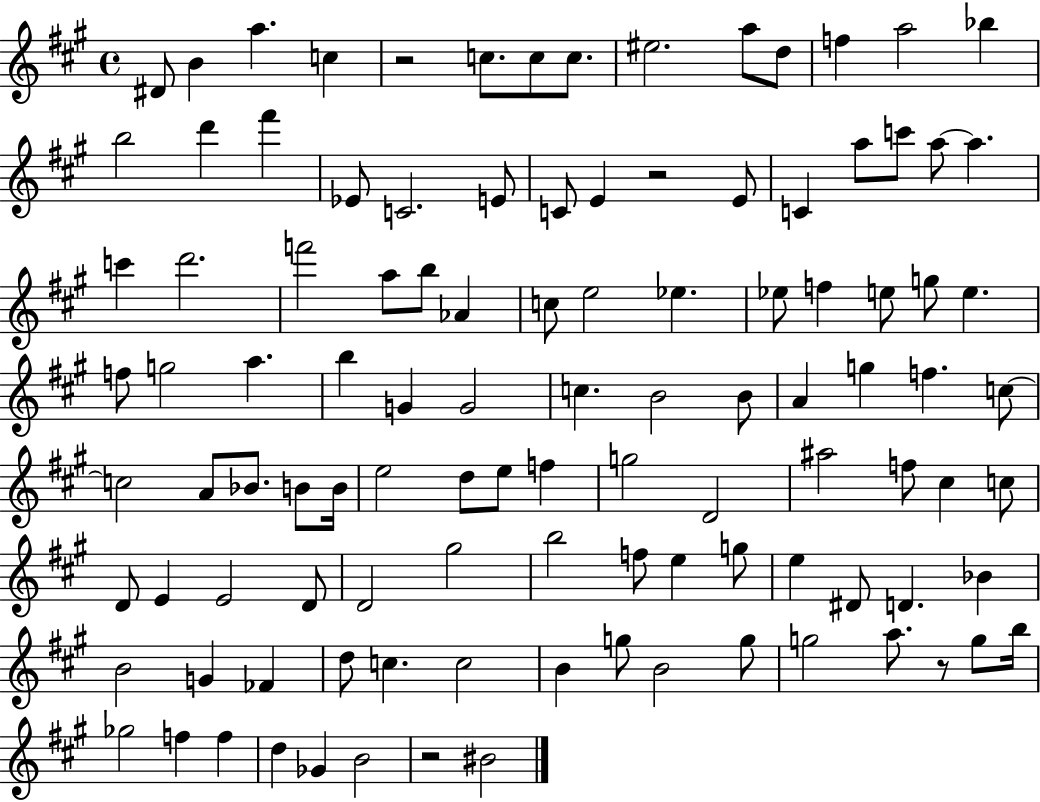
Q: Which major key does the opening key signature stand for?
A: A major